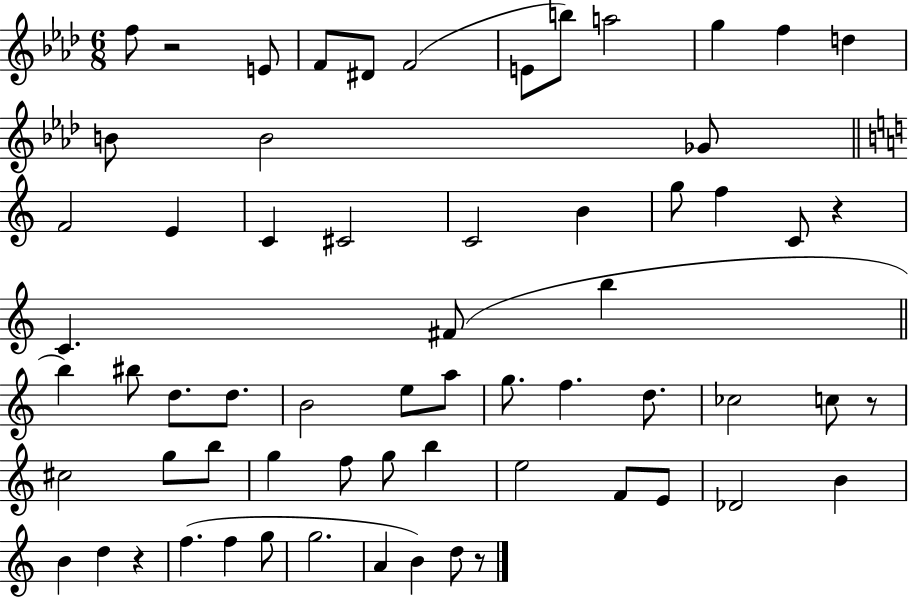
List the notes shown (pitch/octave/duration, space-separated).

F5/e R/h E4/e F4/e D#4/e F4/h E4/e B5/e A5/h G5/q F5/q D5/q B4/e B4/h Gb4/e F4/h E4/q C4/q C#4/h C4/h B4/q G5/e F5/q C4/e R/q C4/q. F#4/e B5/q B5/q B#5/e D5/e. D5/e. B4/h E5/e A5/e G5/e. F5/q. D5/e. Cb5/h C5/e R/e C#5/h G5/e B5/e G5/q F5/e G5/e B5/q E5/h F4/e E4/e Db4/h B4/q B4/q D5/q R/q F5/q. F5/q G5/e G5/h. A4/q B4/q D5/e R/e